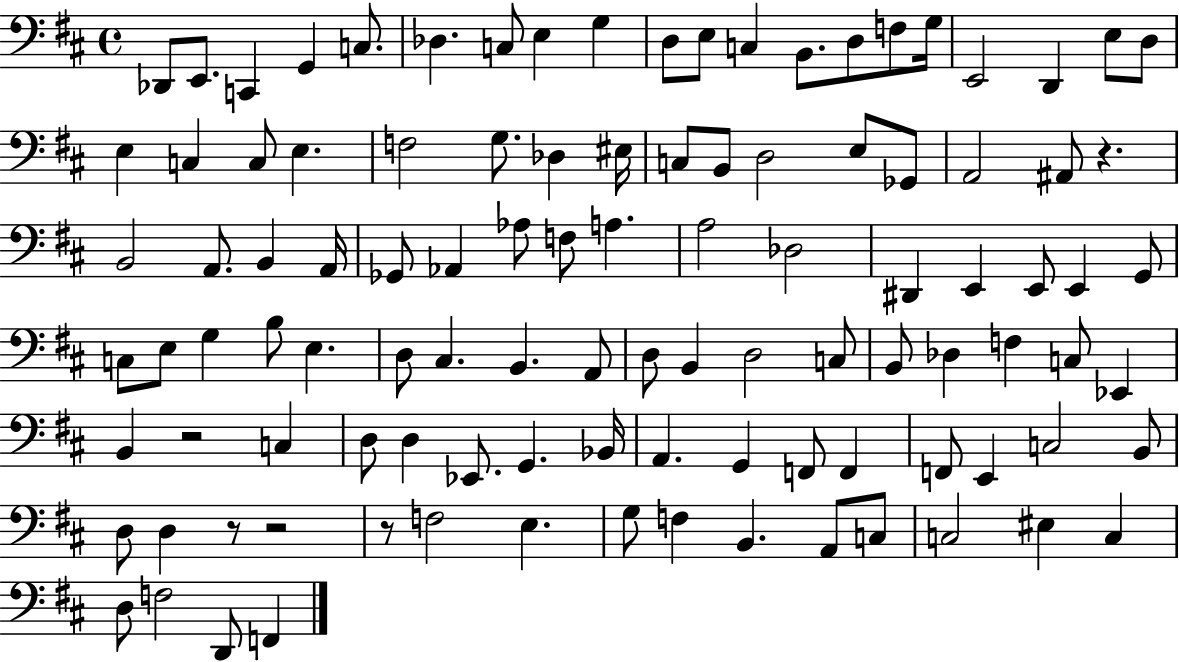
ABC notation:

X:1
T:
M:C
L:1/8
K:D clef=bass
_D,, E,,3/2 =C,,2 G,,2 =C,3/2 | _D,3 =C, E,2 G,2 | D, E, =C,2 B,,3/2 D, =F, G,/2 | E,,4 D,,2 E, D, |
E,2 =C,2 =C, E,3 | =F,4 G,3/2 _D,2 ^E,/2 | =C, B,, D,4 E, _G,, | A,,4 ^A,, z3 |
B,,4 A,,3/2 B,,2 A,,/2 | _G,, _A,,2 _A, =F, =A,3 | A,4 _D,4 | ^D,,2 E,,2 E,, E,,2 G,, |
=C, E, G,2 B, E,3 | D, C,3 B,,3 A,, | D, B,,2 D,4 =C, | B,, _D,2 =F,2 =C, _E,,2 |
B,,2 z4 =C,2 | D, D,2 _E,,3/2 G,,3 _B,,/2 | A,,3 G,,2 =F,, =F,,2 | =F,, E,,2 =C,4 B,, |
D, D,2 z z4 | z =F,4 E,3 | G, =F,2 B,,3 A,, =C, | =C,4 ^E,2 =C,2 |
D, =F,4 D,, =F,,2 |]